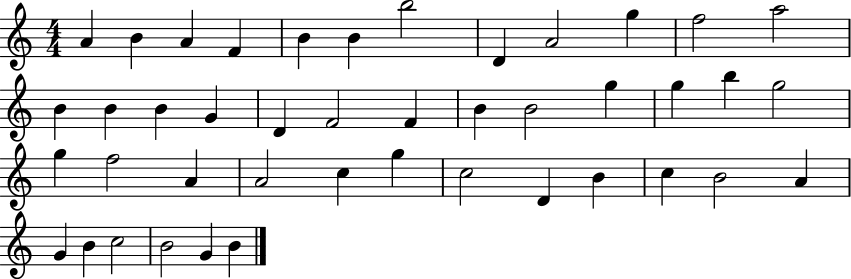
{
  \clef treble
  \numericTimeSignature
  \time 4/4
  \key c \major
  a'4 b'4 a'4 f'4 | b'4 b'4 b''2 | d'4 a'2 g''4 | f''2 a''2 | \break b'4 b'4 b'4 g'4 | d'4 f'2 f'4 | b'4 b'2 g''4 | g''4 b''4 g''2 | \break g''4 f''2 a'4 | a'2 c''4 g''4 | c''2 d'4 b'4 | c''4 b'2 a'4 | \break g'4 b'4 c''2 | b'2 g'4 b'4 | \bar "|."
}